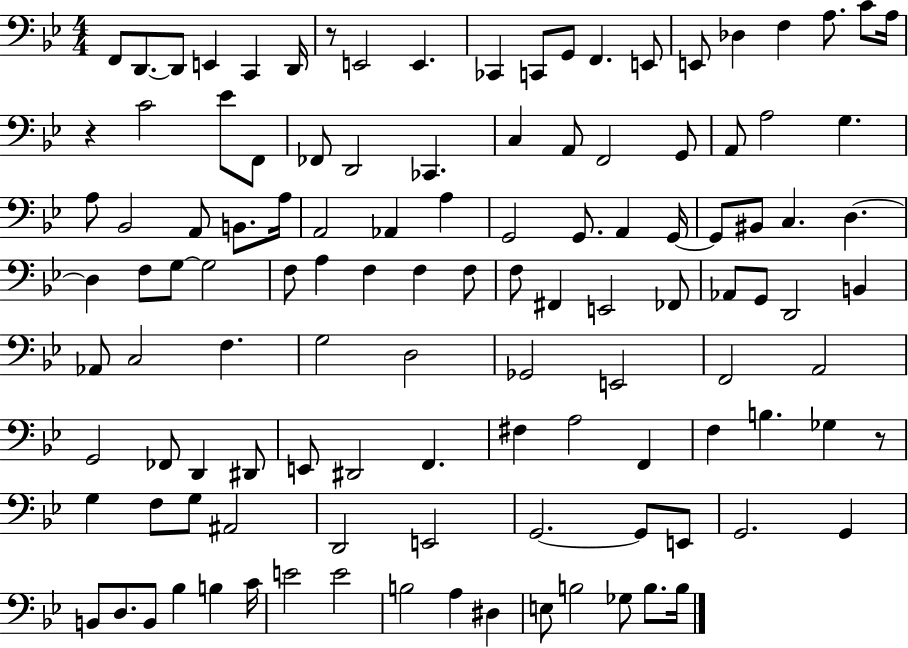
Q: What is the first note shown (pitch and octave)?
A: F2